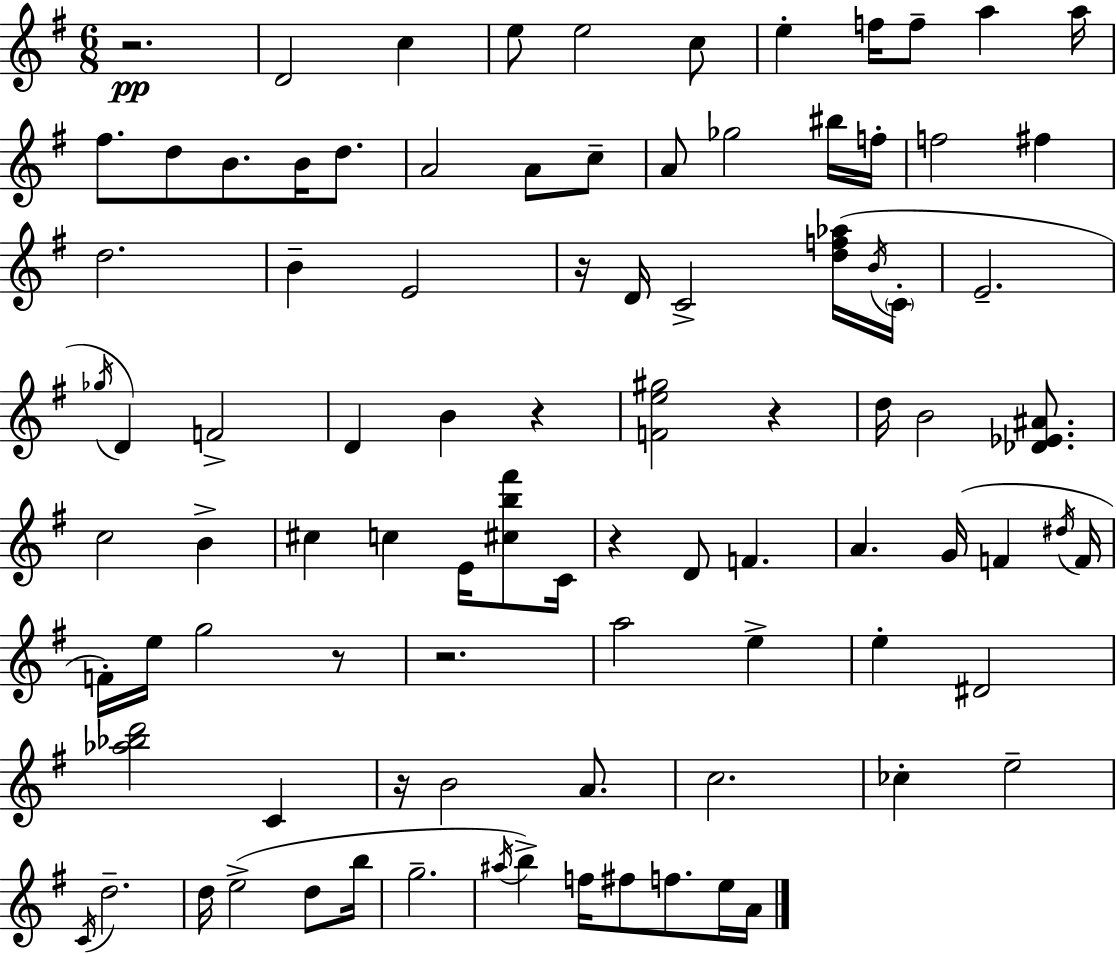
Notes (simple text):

R/h. D4/h C5/q E5/e E5/h C5/e E5/q F5/s F5/e A5/q A5/s F#5/e. D5/e B4/e. B4/s D5/e. A4/h A4/e C5/e A4/e Gb5/h B#5/s F5/s F5/h F#5/q D5/h. B4/q E4/h R/s D4/s C4/h [D5,F5,Ab5]/s {B4/s} C4/s E4/h. {Gb5/s} D4/q F4/h D4/q B4/q R/q [F4,E5,G#5]/h R/q D5/s B4/h [Db4,Eb4,A#4]/e. C5/h B4/q C#5/q C5/q E4/s [C#5,B5,F#6]/e C4/s R/q D4/e F4/q. A4/q. G4/s F4/q {D#5/s} F4/s F4/s E5/s G5/h R/e R/h. A5/h E5/q E5/q D#4/h [Ab5,Bb5,D6]/h C4/q R/s B4/h A4/e. C5/h. Cb5/q E5/h {C4/s} D5/h. D5/s E5/h D5/e B5/s G5/h. {A#5/s} B5/q F5/s F#5/e F5/e. E5/s A4/s